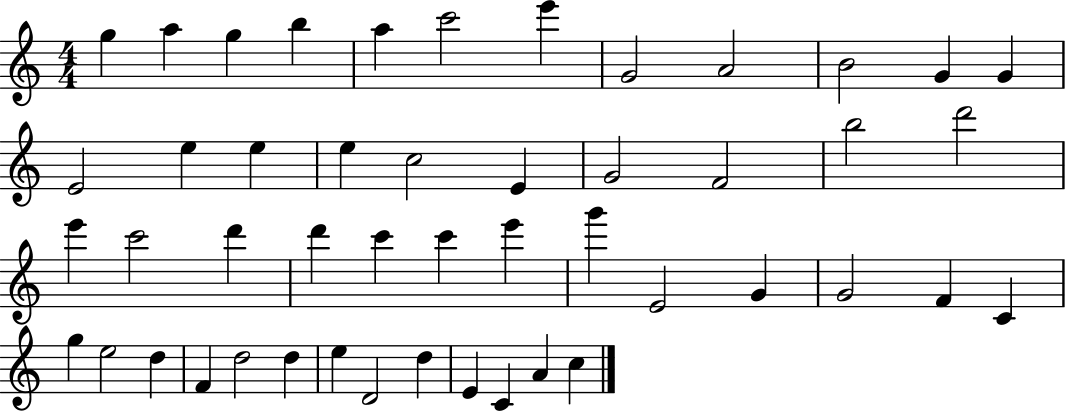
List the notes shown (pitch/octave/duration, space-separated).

G5/q A5/q G5/q B5/q A5/q C6/h E6/q G4/h A4/h B4/h G4/q G4/q E4/h E5/q E5/q E5/q C5/h E4/q G4/h F4/h B5/h D6/h E6/q C6/h D6/q D6/q C6/q C6/q E6/q G6/q E4/h G4/q G4/h F4/q C4/q G5/q E5/h D5/q F4/q D5/h D5/q E5/q D4/h D5/q E4/q C4/q A4/q C5/q